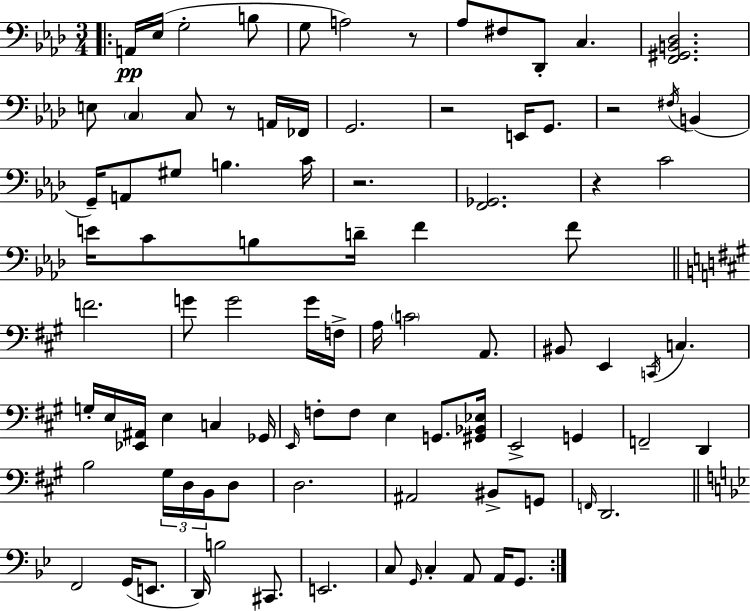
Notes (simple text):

A2/s Eb3/s G3/h B3/e G3/e A3/h R/e Ab3/e F#3/e Db2/e C3/q. [F2,G#2,B2,Db3]/h. E3/e C3/q C3/e R/e A2/s Fb2/s G2/h. R/h E2/s G2/e. R/h {F#3/s} B2/q G2/s A2/e G#3/e B3/q. C4/s R/h. [F2,Gb2]/h. R/q C4/h E4/s C4/e B3/e D4/s F4/q F4/e F4/h. G4/e G4/h G4/s F3/s A3/s C4/h A2/e. B#2/e E2/q {C2/s} C3/q. G3/s E3/s [Eb2,A#2]/s E3/q C3/q Gb2/s {E2/s} F3/e F3/e E3/q G2/e. [G#2,Bb2,Eb3]/s E2/h G2/q F2/h D2/q B3/h 3(G#3/s D3/s B2/s) D3/e D3/h. A#2/h B#2/e G2/e {F2/s} D2/h. F2/h G2/s E2/e. D2/s B3/h C#2/e. E2/h. C3/e {G2/s} C3/q A2/e A2/s G2/e.